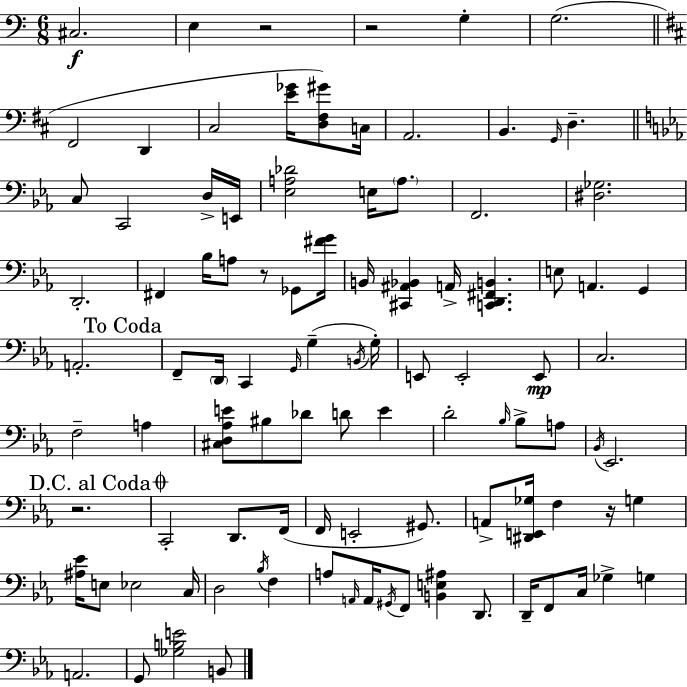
{
  \clef bass
  \numericTimeSignature
  \time 6/8
  \key c \major
  cis2.\f | e4 r2 | r2 g4-. | g2.( | \break \bar "||" \break \key d \major fis,2 d,4 | cis2 <e' ges'>16 <d fis gis'>8) c16 | a,2. | b,4. \grace { g,16 } d4.-- | \break \bar "||" \break \key c \minor c8 c,2 d16-> e,16 | <ees a des'>2 e16 \parenthesize a8. | f,2. | <dis ges>2. | \break d,2.-. | fis,4 bes16 a8 r8 ges,8 <fis' g'>16 | b,16 <cis, ais, bes,>4 a,16-> <c, d, fis, b,>4. | e8 a,4. g,4 | \break a,2.-. | \once \override Score.RehearsalMark.break-visibility = #begin-of-line-invisible \once \override Score.RehearsalMark.self-alignment-X = #RIGHT \mark "To Coda" f,8-- \parenthesize d,16 c,4 \grace { g,16 }( g4-- \acciaccatura { b,16 }) g16-. | e,8 e,2-. e,8\mp | c2. | \break f2-- a4 | <cis d aes e'>8 bis8 des'8 d'8 e'4 | d'2-. \grace { bes16 } bes8-> a8 | \acciaccatura { bes,16 } ees,2. | \break r2. | \once \override Score.RehearsalMark.break-visibility = #begin-of-line-invisible \once \override Score.RehearsalMark.self-alignment-X = #RIGHT \mark "D.C. al Coda" <>^\markup { \musicglyph "scripts.coda" } c,2-. d,8. f,16( | f,16 e,2-. gis,8.) | a,8-> <dis, e, ges>16 f4 r16 g4 | \break <ais ees'>16 e8 ees2 c16 | d2 \acciaccatura { bes16 } f4 | a8 \grace { a,16 } a,16 \acciaccatura { gis,16 } f,8 <b, e ais>4 d,8. | d,16-- f,8 c16 ges4-> g4 | \break a,2. | g,8 <ges b e'>2 b,8 | \bar "|."
}